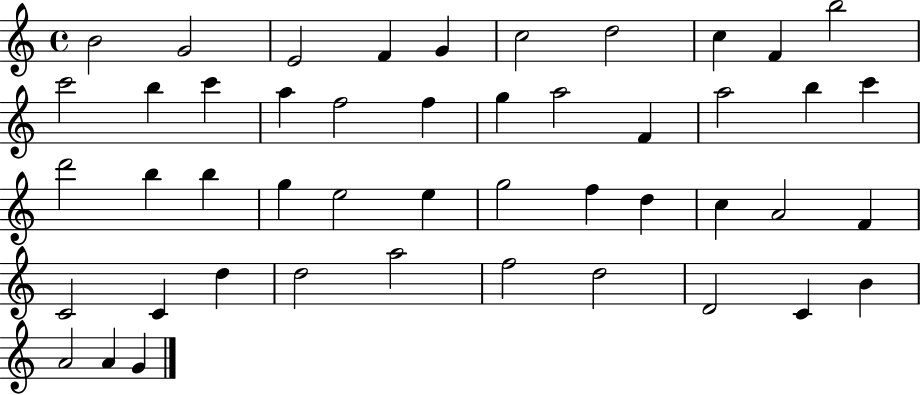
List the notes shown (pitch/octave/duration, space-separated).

B4/h G4/h E4/h F4/q G4/q C5/h D5/h C5/q F4/q B5/h C6/h B5/q C6/q A5/q F5/h F5/q G5/q A5/h F4/q A5/h B5/q C6/q D6/h B5/q B5/q G5/q E5/h E5/q G5/h F5/q D5/q C5/q A4/h F4/q C4/h C4/q D5/q D5/h A5/h F5/h D5/h D4/h C4/q B4/q A4/h A4/q G4/q